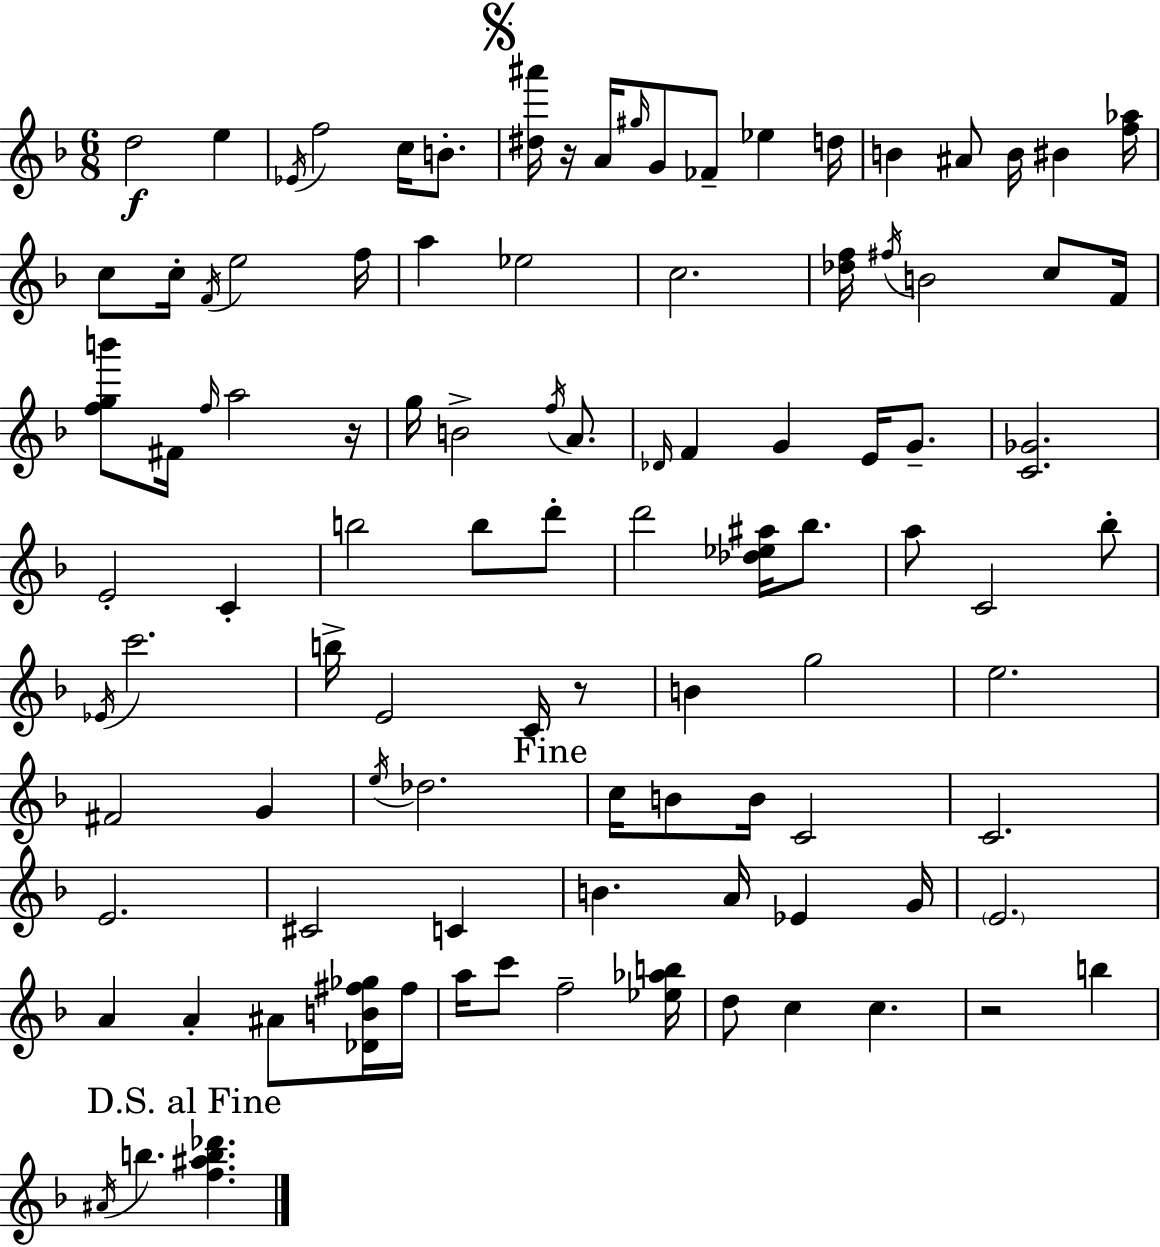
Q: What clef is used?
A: treble